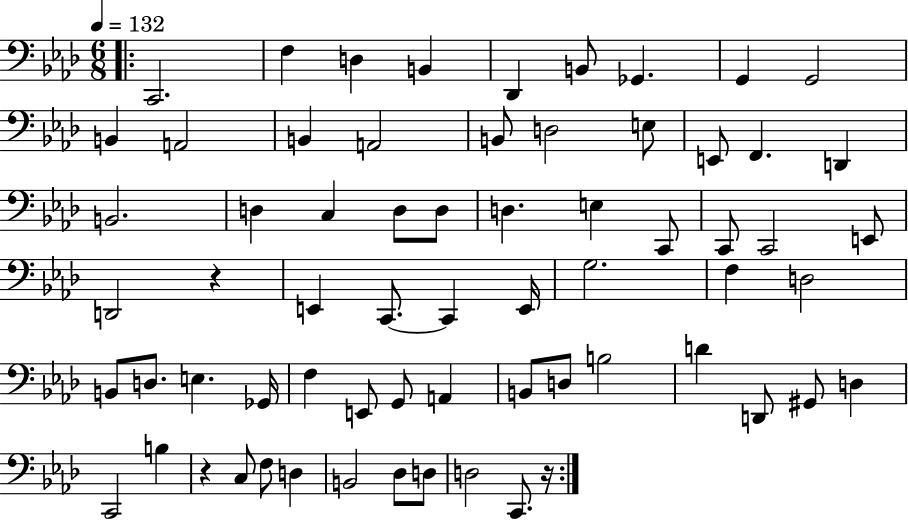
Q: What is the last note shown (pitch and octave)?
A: C2